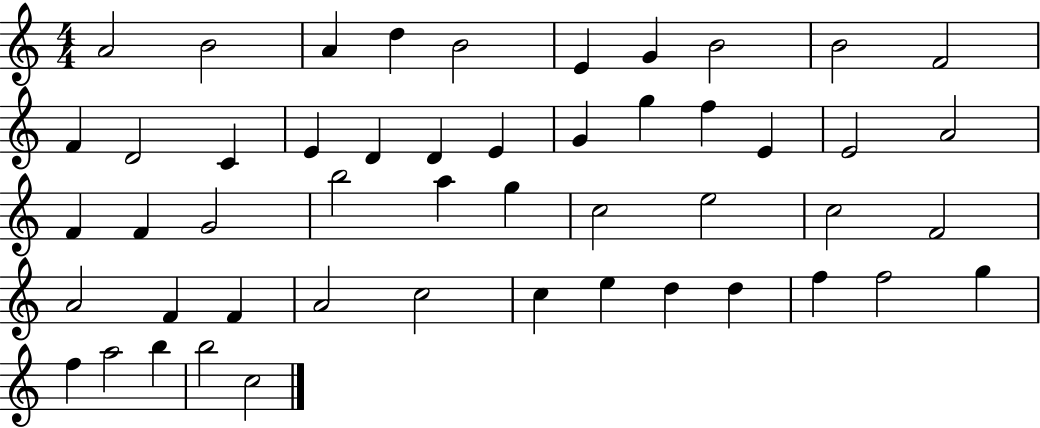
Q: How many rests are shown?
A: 0